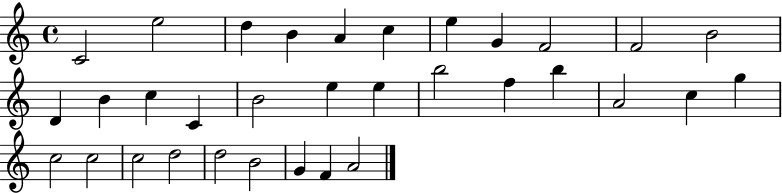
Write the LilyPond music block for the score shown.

{
  \clef treble
  \time 4/4
  \defaultTimeSignature
  \key c \major
  c'2 e''2 | d''4 b'4 a'4 c''4 | e''4 g'4 f'2 | f'2 b'2 | \break d'4 b'4 c''4 c'4 | b'2 e''4 e''4 | b''2 f''4 b''4 | a'2 c''4 g''4 | \break c''2 c''2 | c''2 d''2 | d''2 b'2 | g'4 f'4 a'2 | \break \bar "|."
}